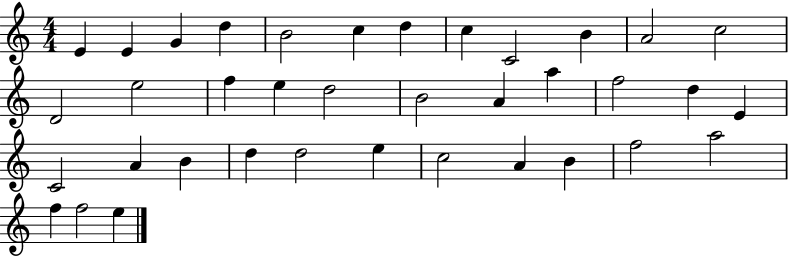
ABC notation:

X:1
T:
M:4/4
L:1/8
K:C
E2 E2 G2 d2 | B4 c2 d2 | c2 C4 B2 | A4 c4 |
D4 e4 | f2 e2 d4 | B4 A2 a2 | f4 d2 E2 |
C4 A2 B2 | d2 d4 e2 | c4 A2 B2 | f4 a4 |
f2 f4 e2 |]